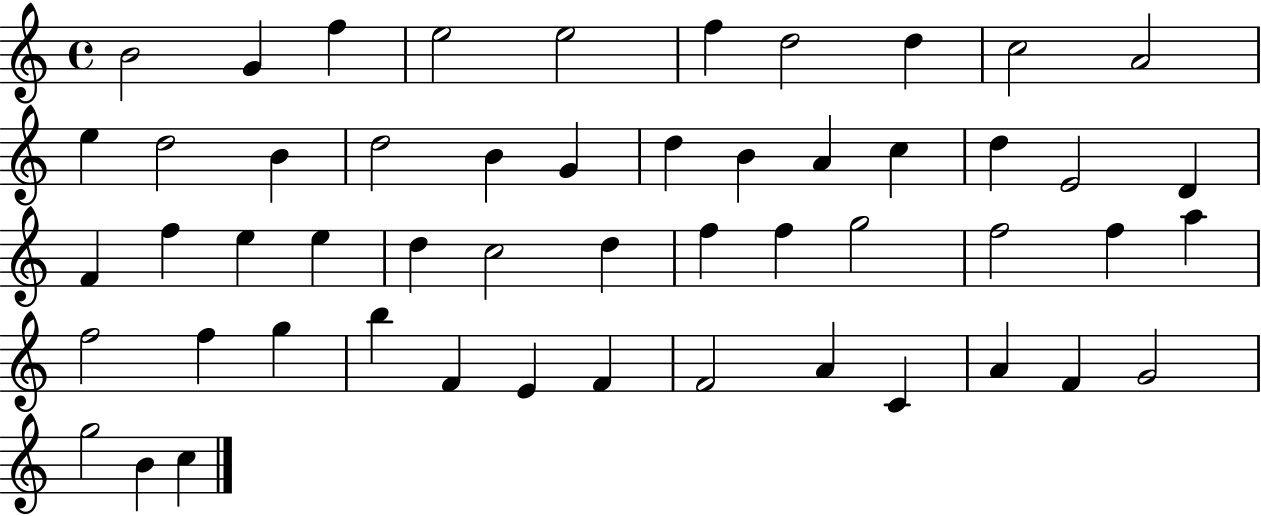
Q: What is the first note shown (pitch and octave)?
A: B4